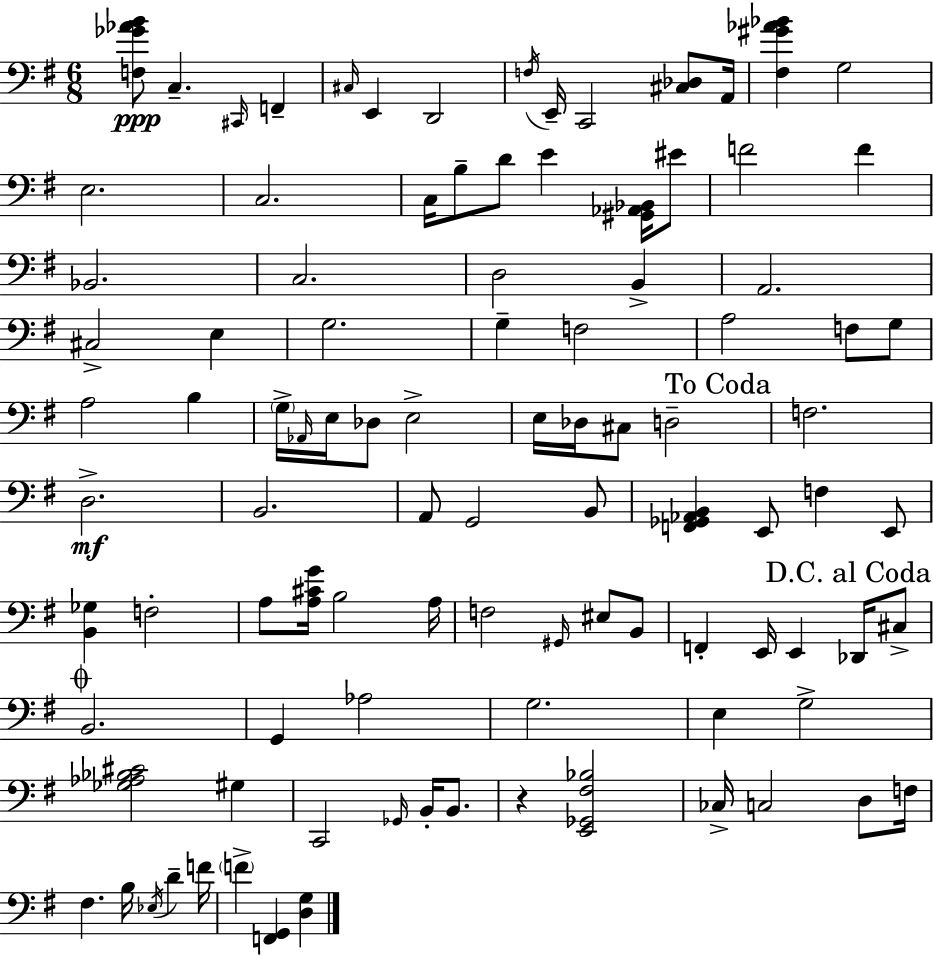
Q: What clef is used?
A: bass